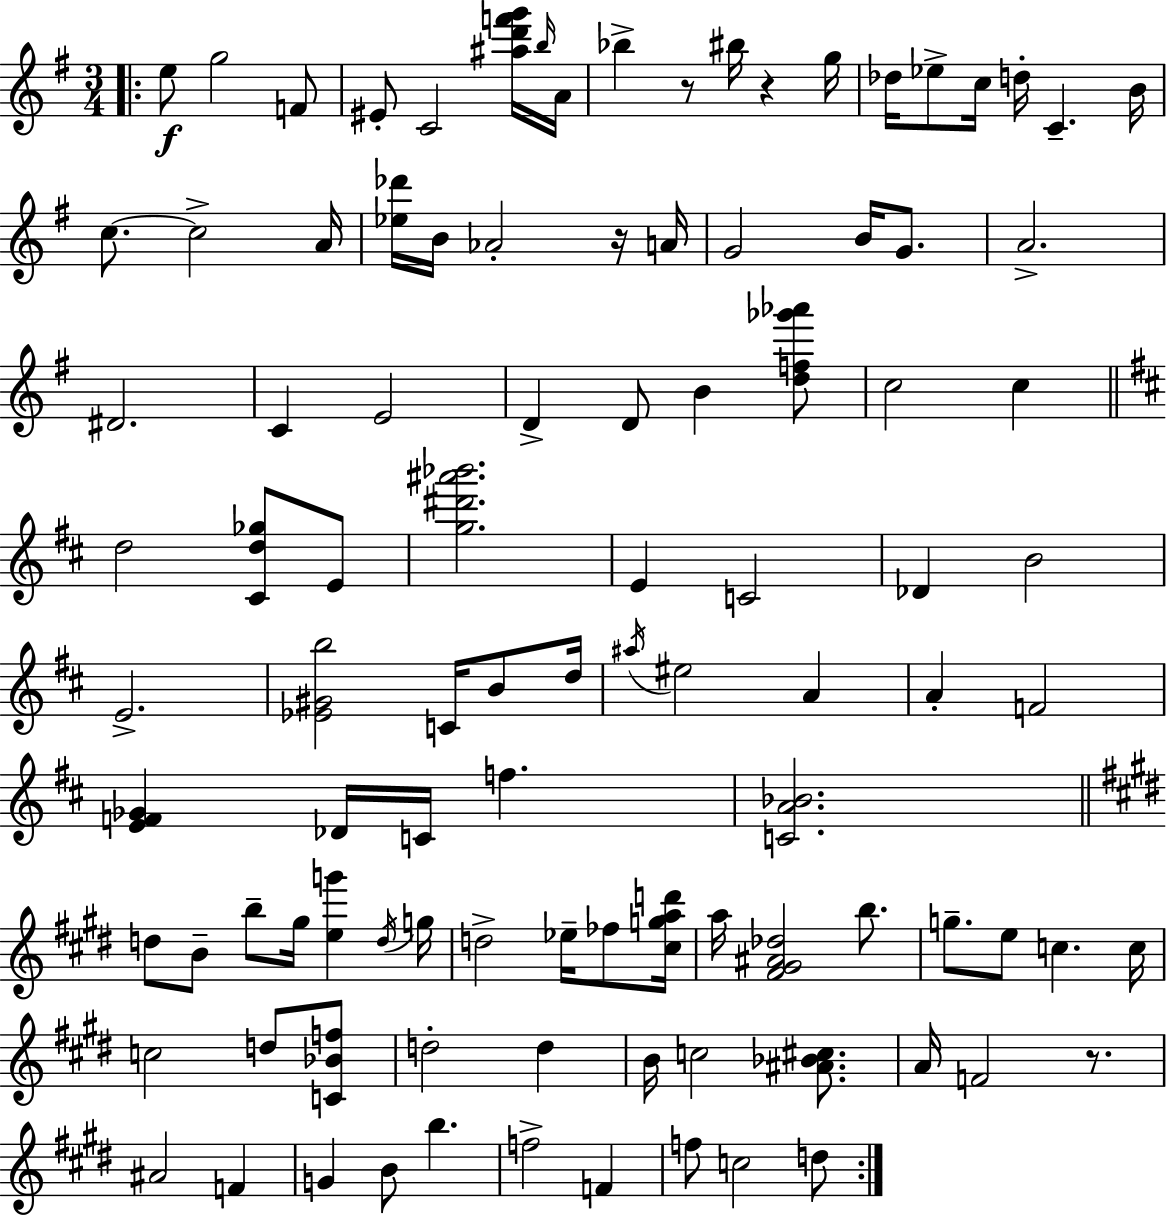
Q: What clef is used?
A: treble